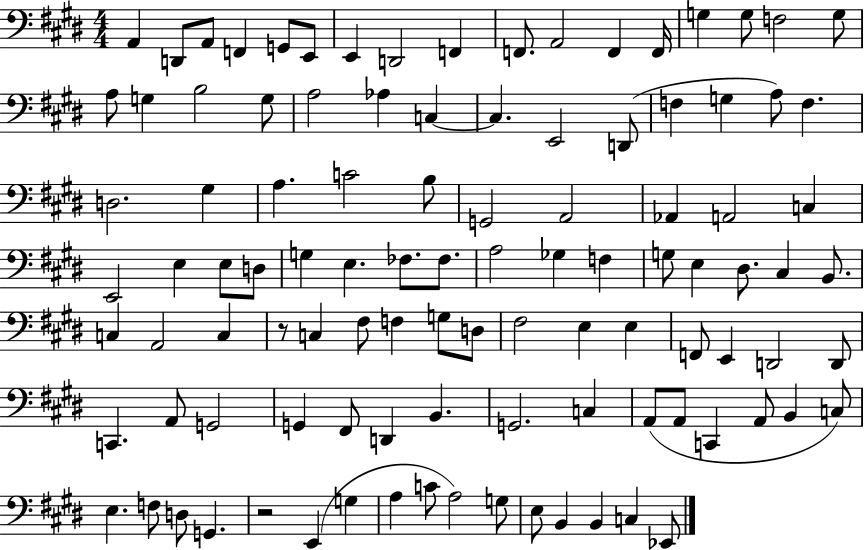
{
  \clef bass
  \numericTimeSignature
  \time 4/4
  \key e \major
  a,4 d,8 a,8 f,4 g,8 e,8 | e,4 d,2 f,4 | f,8. a,2 f,4 f,16 | g4 g8 f2 g8 | \break a8 g4 b2 g8 | a2 aes4 c4~ | c4. e,2 d,8( | f4 g4 a8) f4. | \break d2. gis4 | a4. c'2 b8 | g,2 a,2 | aes,4 a,2 c4 | \break e,2 e4 e8 d8 | g4 e4. fes8. fes8. | a2 ges4 f4 | g8 e4 dis8. cis4 b,8. | \break c4 a,2 c4 | r8 c4 fis8 f4 g8 d8 | fis2 e4 e4 | f,8 e,4 d,2 d,8 | \break c,4. a,8 g,2 | g,4 fis,8 d,4 b,4. | g,2. c4 | a,8( a,8 c,4 a,8 b,4 c8) | \break e4. f8 d8 g,4. | r2 e,4( g4 | a4 c'8 a2) g8 | e8 b,4 b,4 c4 ees,8 | \break \bar "|."
}